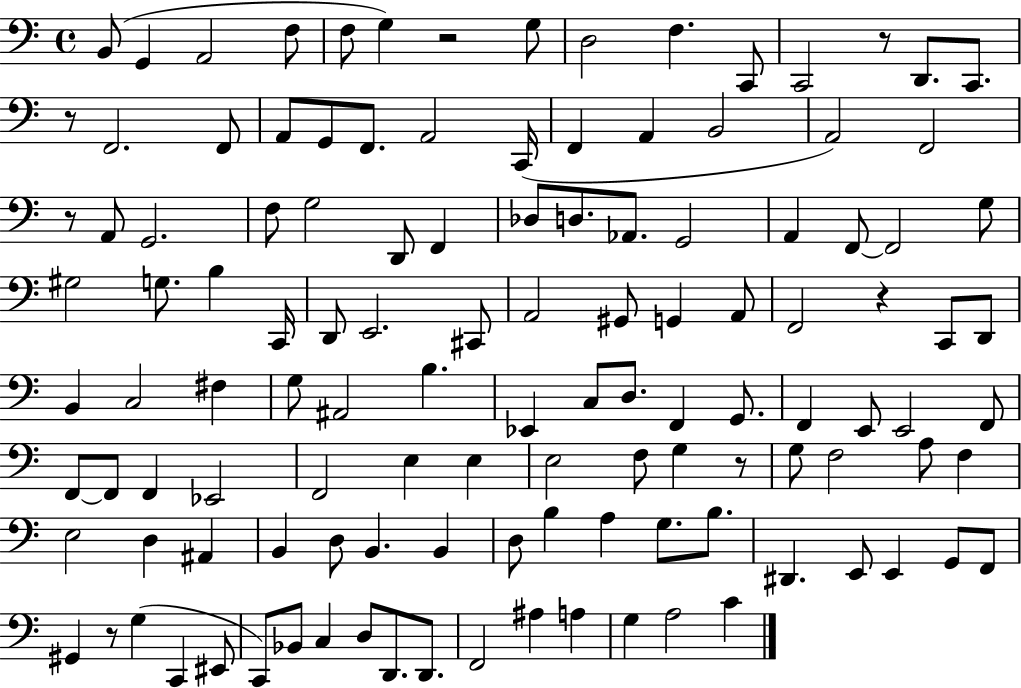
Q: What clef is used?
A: bass